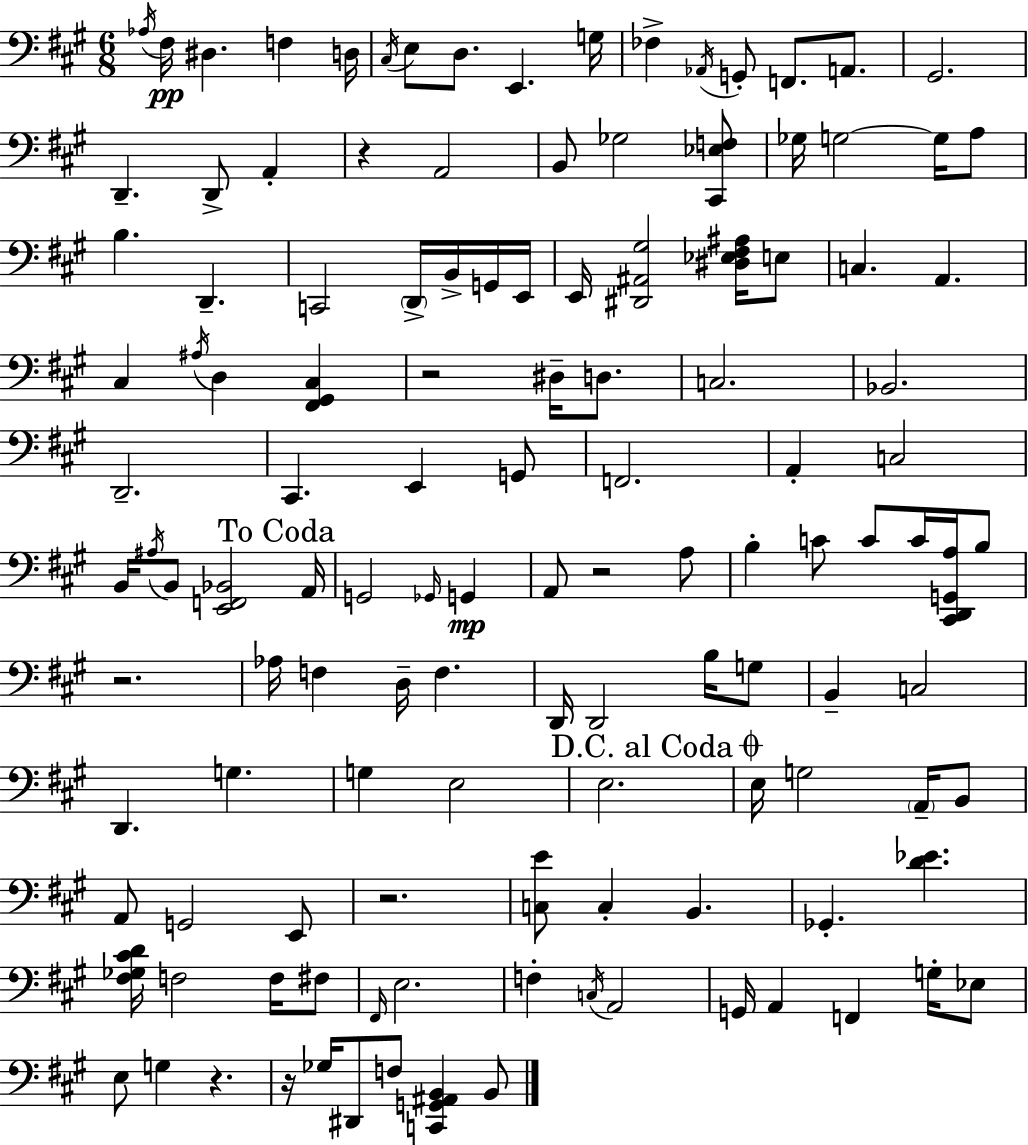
X:1
T:
M:6/8
L:1/8
K:A clef=bass
{/_A,/2} !pp!F,/2 ^D,3 =F,2 =D,/2 | {/C,/2} E, D,3/2 E,,3 =G,/2 | !accent!_F,2 {/_A,,/2} .=G,, =F,,3/2 =A,,3/2 | G,,6 |
!tenuto!D,,3 !accent!D,, .A,,2 | z2 A,,4 | B,, _G,4 [C,,_E,=F,] | _G,/2 =G,4- =G,/2 A, |
B,3 !tenuto!D,,3 | =C,,4 !accent!D,,/2 !accent!B,,/2 =G,,/2 E,,/2 | E,,/2 [^D,,^A,,G,]4 [^D,_E,F,^A,]/2 =E, | =C,3 A,,3 |
C,2 {/^A,/2} D,2 [F,,G,,C,]2 | z4 !tenuto!^D,/2 =D,3/2 | =C,6 | _B,,6 |
!tenuto!D,,6 | C,,3 E,,2 =G,, | =F,,6 | .A,,2 =C,4 |
B,,/2 {/^A,/2} B,, [E,,=F,,_B,,]4 =A,,/2 "^To Coda"| =G,,4 {_G,,/2} !mp!=G,,2 | A,, z4 A, | .B,2 =C =C =C/2 [^C,,D,,=G,,A,]/2 B, |
z6 | _A,/2 =F,2 !tenuto!D,/2 =F,3 | D,,/2 D,,4 B,/2 =G, | !tenuto!B,,2 =C,4 |
D,,3 =G,3 | =G,2 E,4 | E,6 "^D.C. al Coda"| !coda!E,/2 =G,4 !tenuto!A,,/2 B,, |
A,, =G,,4 E,, | z6 | [=C,E] .=C,2 B,,3 | ._G,,3 [D_E]3 |
[F,_G,CD]/2 =F,4 =F,/2 ^F, | {F,,/2} E,6 | .=F,2 {/=C,/2} A,,4 | =G,,/2 A,,2 =F,,2 .=G,/2 _E, |
E, =G,2 z3 | z/2 _G,/2 ^D,, =F, [=C,,=G,,^A,,B,,]2 B,, |]